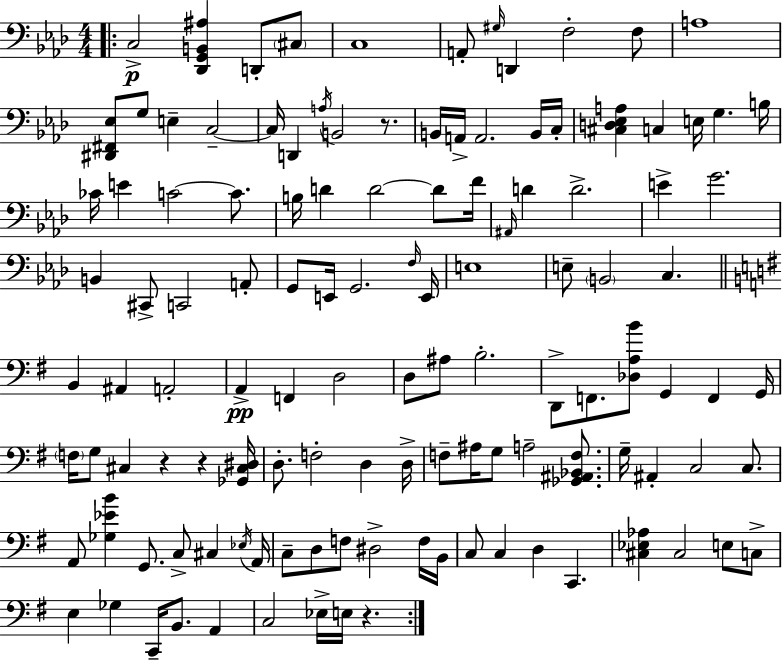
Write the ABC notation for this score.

X:1
T:
M:4/4
L:1/8
K:Fm clef=bass
|: !p!!accent!C,4 [D,,G,,=B,,^A,]2 .=D,, ^C, | C,8 | .=A,, {^G,/2} =D,,2 .F,4 F, | =A,8 |
[^D,,^F,,E,] G, !tenuto!=E,2 !tenuto!C,4- | C,/2 =D,,2 {/=A,/2} =B,,4 z3/2 | =B,,/2 !accent!=A,,/2 =A,,6 =B,,/2 .C,/2 | [^C,=D,E,=A,]2 =C,2 =E,/2 G,3 =B,/2 |
_C/2 =E2 =C4- =C3/2 | =B,/2 =D2 =D4- =D F/2 | {^A,,/2} =D2 !accent!=D6 | !accent!=E2 G6 |
=B,,2 !accent!^C,, =C,,4 .=A,, | G,, =E,,/2 G,,6 {F,/2} =E,,/2 | =E,8 | !tenuto!=E, =B,,4 C,3 ||
K:G clef=bass
B,,2 ^A,,2 .=A,,4 | !pp!!accent!A,,2 =F,,2 D,4 | D, ^A, .B,6 | !accent!D,, =F,,3/2 [_D,A,B] G,,2 =F,,2 G,,/2 |
=F,/2 G, ^C,2 z2 z2 [_G,,^C,^D,]/2 | .D,3/2 .=F,4 D,2 !accent!D,/2 | !tenuto!=F, ^A,/2 G, !tenuto!=A,4 [_G,,^A,,_B,,=F,]3/2 | !tenuto!G,/2 .^A,,2 C,4 C,3/2 |
A,, [_G,_EB]2 =G,,3/2 !accent!C, ^C,2 {/_E,/2} A,,/2 | !tenuto!C, D, =F, !accent!^D,4 =F,/2 B,,/2 | C, C,2 D,2 C,,3 | [^C,_E,_A,]2 ^C,4 =E, !accent!=C, |
E,2 _G,2 !tenuto!C,,/2 B,,3/2 A,,2 | C,4 !accent!_E,/2 =E,/2 z3 :|